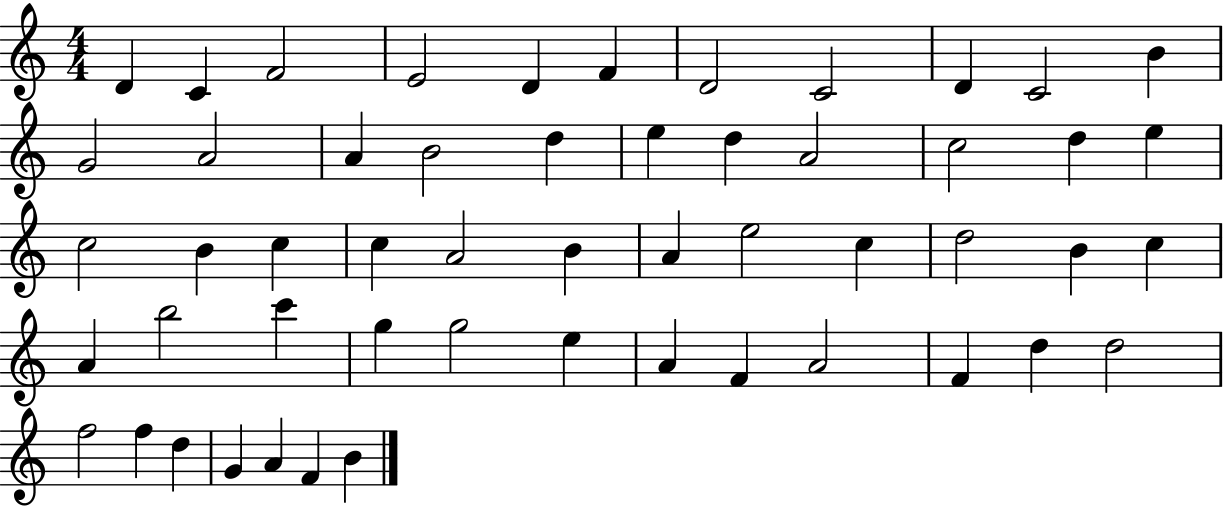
{
  \clef treble
  \numericTimeSignature
  \time 4/4
  \key c \major
  d'4 c'4 f'2 | e'2 d'4 f'4 | d'2 c'2 | d'4 c'2 b'4 | \break g'2 a'2 | a'4 b'2 d''4 | e''4 d''4 a'2 | c''2 d''4 e''4 | \break c''2 b'4 c''4 | c''4 a'2 b'4 | a'4 e''2 c''4 | d''2 b'4 c''4 | \break a'4 b''2 c'''4 | g''4 g''2 e''4 | a'4 f'4 a'2 | f'4 d''4 d''2 | \break f''2 f''4 d''4 | g'4 a'4 f'4 b'4 | \bar "|."
}